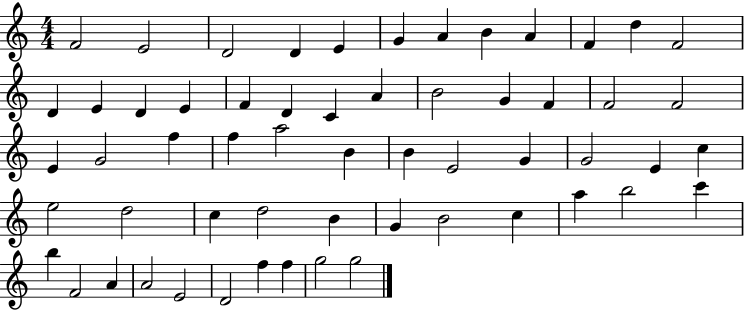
F4/h E4/h D4/h D4/q E4/q G4/q A4/q B4/q A4/q F4/q D5/q F4/h D4/q E4/q D4/q E4/q F4/q D4/q C4/q A4/q B4/h G4/q F4/q F4/h F4/h E4/q G4/h F5/q F5/q A5/h B4/q B4/q E4/h G4/q G4/h E4/q C5/q E5/h D5/h C5/q D5/h B4/q G4/q B4/h C5/q A5/q B5/h C6/q B5/q F4/h A4/q A4/h E4/h D4/h F5/q F5/q G5/h G5/h